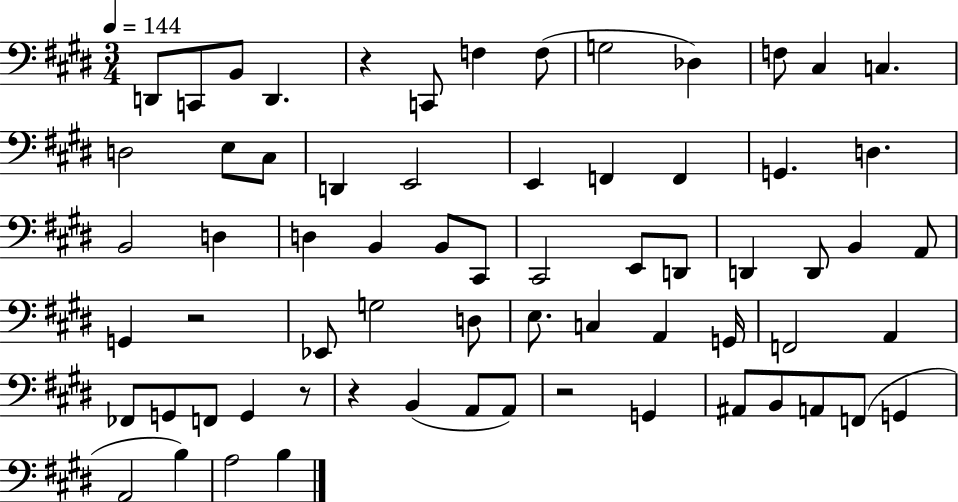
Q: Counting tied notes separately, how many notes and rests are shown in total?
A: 67